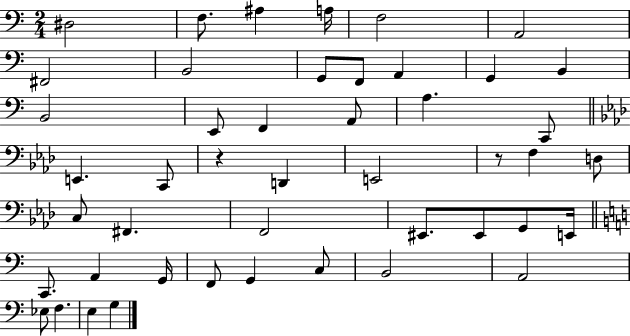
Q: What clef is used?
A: bass